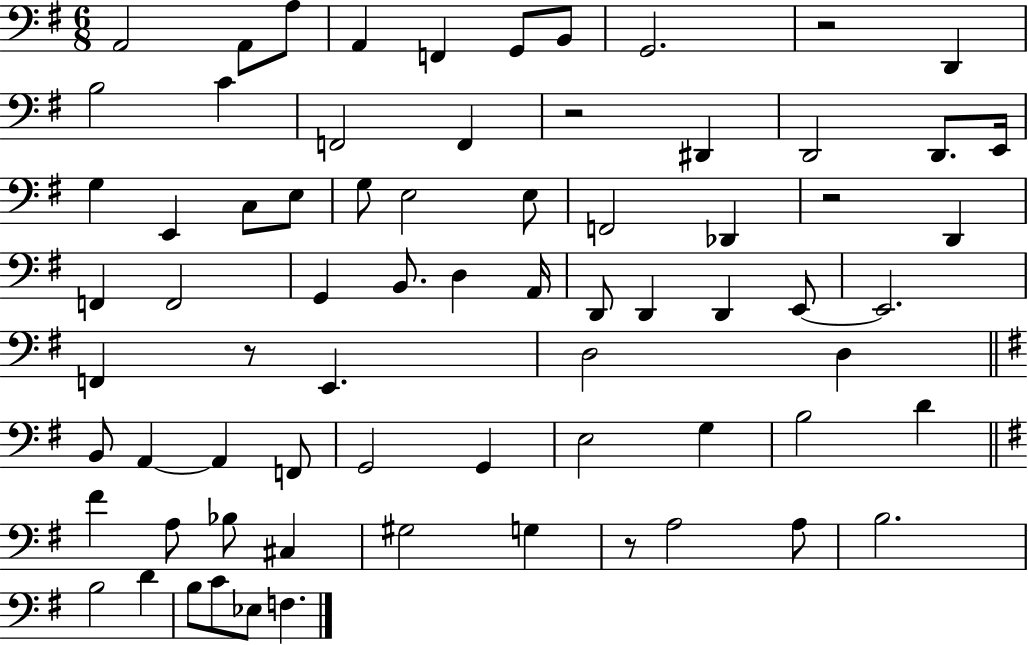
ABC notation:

X:1
T:
M:6/8
L:1/8
K:G clef=bass
A,,4 A,, A, | A,,2 =F,,2 G,, B,, | G,,6 | z4 D,,2 |
B,4 C2 | =F,,4 =F,,2 | z4 ^D,,2 | D,,4 D,,3/2 E,,/2 |
G,2 E,,2 C, E, | G, E,4 E, | =F,,4 _D,,2 | z4 D,,2 |
=F,,2 =F,,4 | G,,2 B,,3/2 D,2 A,,/2 | D,, D,,2 D,,2 E,,- | E,,6 |
=F,,2 z E,,3 | D,4 D,2 ||
K:G clef=bass
B,, A,,2- A,,2 =F,, | G,,4 G,,2 | E,4 G,2 | B,4 D2 ||
K:Em clef=bass
F2 A, _B, ^C,2 | ^G,4 =G,2 | z A,4 A, | B,6 |
B,4 D2 | B, C _E, =F,3 |]